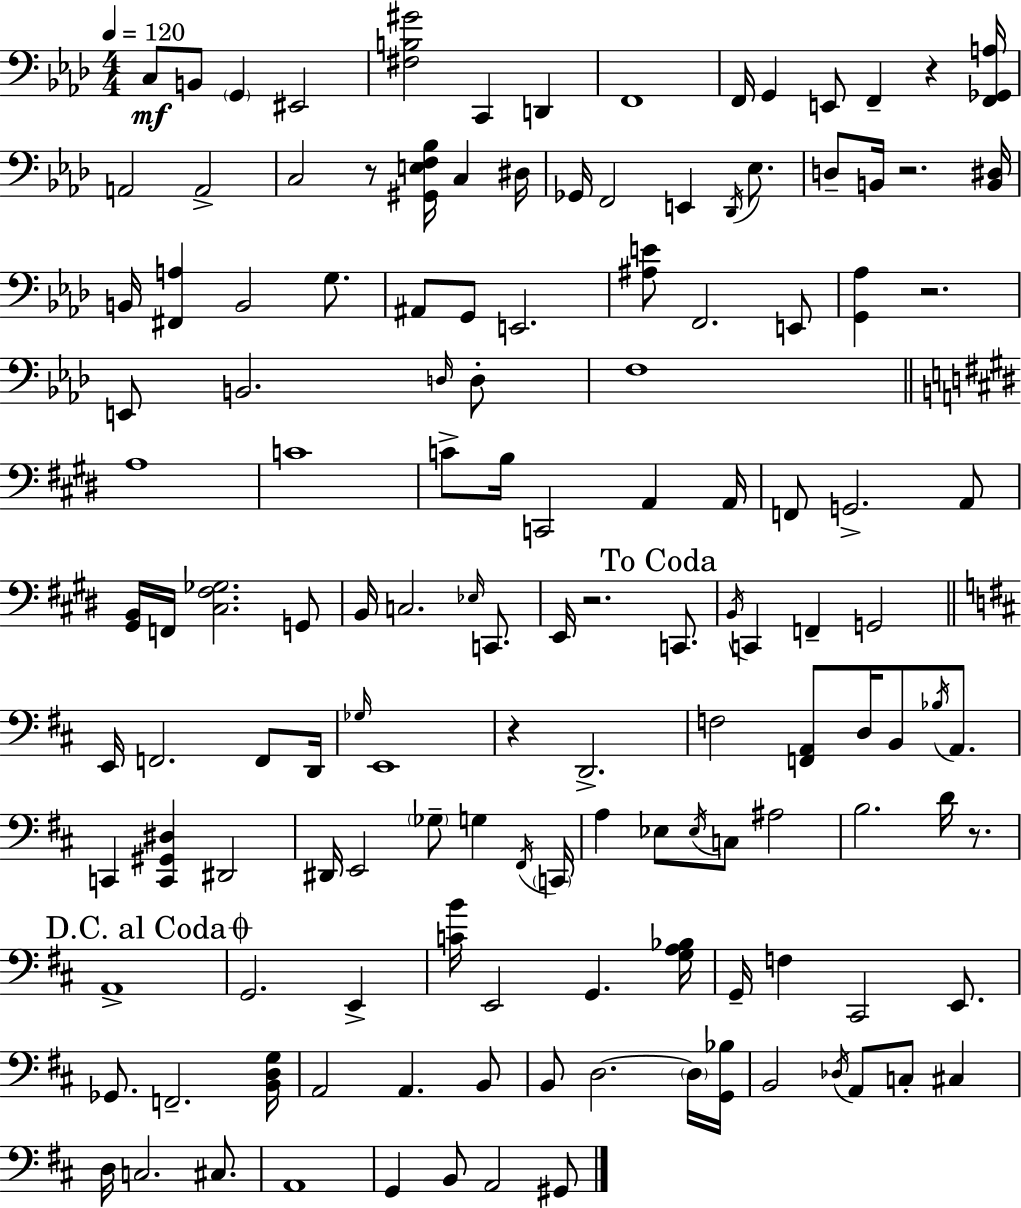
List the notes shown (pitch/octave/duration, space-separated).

C3/e B2/e G2/q E#2/h [F#3,B3,G#4]/h C2/q D2/q F2/w F2/s G2/q E2/e F2/q R/q [F2,Gb2,A3]/s A2/h A2/h C3/h R/e [G#2,E3,F3,Bb3]/s C3/q D#3/s Gb2/s F2/h E2/q {Db2/s} Eb3/e. D3/e B2/s R/h. [B2,D#3]/s B2/s [F#2,A3]/q B2/h G3/e. A#2/e G2/e E2/h. [A#3,E4]/e F2/h. E2/e [G2,Ab3]/q R/h. E2/e B2/h. {D3/s} D3/e F3/w A3/w C4/w C4/e B3/s C2/h A2/q A2/s F2/e G2/h. A2/e [G#2,B2]/s F2/s [C#3,F#3,Gb3]/h. G2/e B2/s C3/h. {Eb3/s} C2/e. E2/s R/h. C2/e. {B2/s} C2/q F2/q G2/h E2/s F2/h. F2/e D2/s {Gb3/s} E2/w R/q D2/h. F3/h [F2,A2]/e D3/s B2/e {Bb3/s} A2/e. C2/q [C2,G#2,D#3]/q D#2/h D#2/s E2/h Gb3/e G3/q {F#2/s} C2/s A3/q Eb3/e {Eb3/s} C3/e A#3/h B3/h. D4/s R/e. A2/w G2/h. E2/q [C4,B4]/s E2/h G2/q. [G3,A3,Bb3]/s G2/s F3/q C#2/h E2/e. Gb2/e. F2/h. [B2,D3,G3]/s A2/h A2/q. B2/e B2/e D3/h. D3/s [G2,Bb3]/s B2/h {Db3/s} A2/e C3/e C#3/q D3/s C3/h. C#3/e. A2/w G2/q B2/e A2/h G#2/e